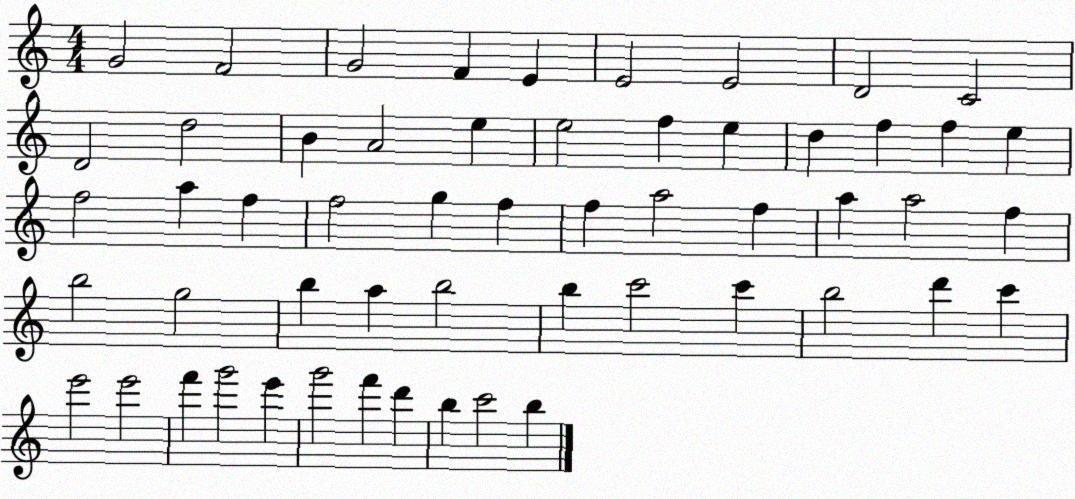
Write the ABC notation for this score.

X:1
T:
M:4/4
L:1/8
K:C
G4 F4 | G4 F2 E2 | E4 E4 | D4 C4 |
D4 d4 | B2 A4 e2 | e4 f2 e2 | d2 f2 f2 e2 |
f4 a2 f2 | f4 g2 f2 | f2 a4 f2 | a2 a4 f2 |
b4 g4 | b2 a2 b4 | b2 c'4 c'2 | b4 d'2 c'2 |
e'4 e'4 | f'2 g'4 e'2 | g'4 f'2 d'2 | b2 c'4 b2 |]